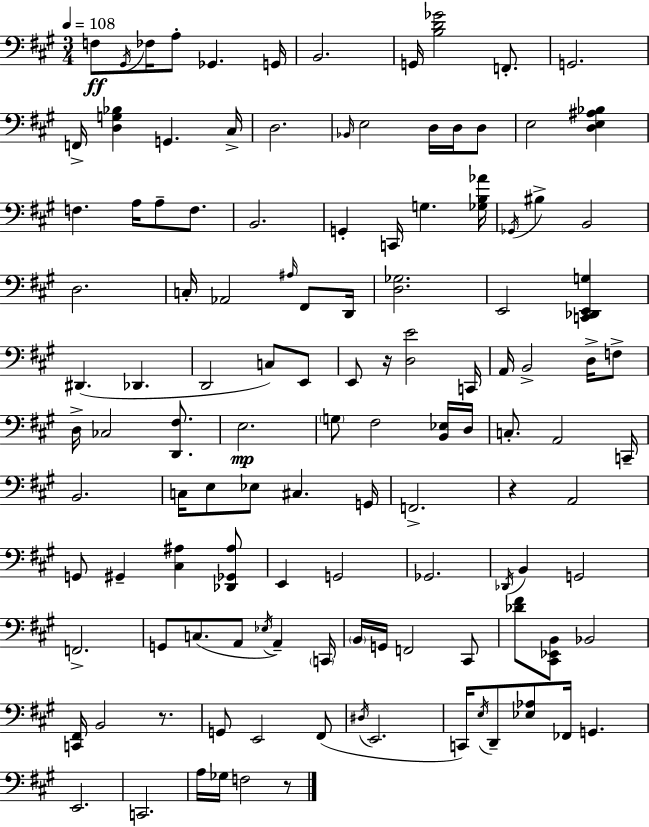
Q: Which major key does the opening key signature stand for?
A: A major